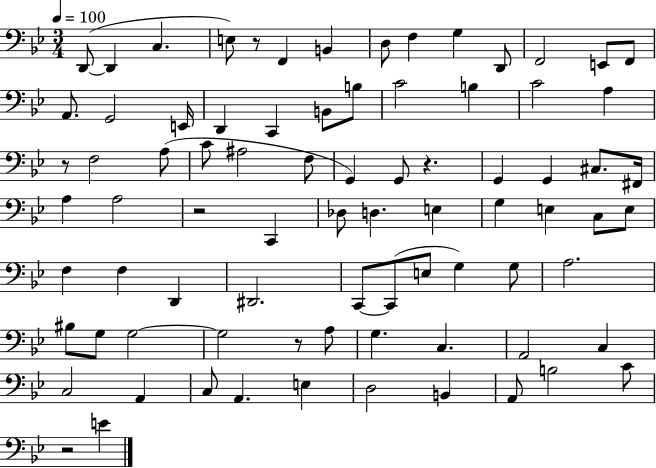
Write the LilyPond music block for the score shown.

{
  \clef bass
  \numericTimeSignature
  \time 3/4
  \key bes \major
  \tempo 4 = 100
  d,8~( d,4 c4. | e8) r8 f,4 b,4 | d8 f4 g4 d,8 | f,2 e,8 f,8 | \break a,8. g,2 e,16 | d,4 c,4 b,8 b8 | c'2 b4 | c'2 a4 | \break r8 f2 a8( | c'8 ais2 f8 | g,4) g,8 r4. | g,4 g,4 cis8. fis,16 | \break a4 a2 | r2 c,4 | des8 d4. e4 | g4 e4 c8 e8 | \break f4 f4 d,4 | dis,2. | c,8~ c,8( e8 g4) g8 | a2. | \break bis8 g8 g2~ | g2 r8 a8 | g4. c4. | a,2 c4 | \break c2 a,4 | c8 a,4. e4 | d2 b,4 | a,8 b2 c'8 | \break r2 e'4 | \bar "|."
}